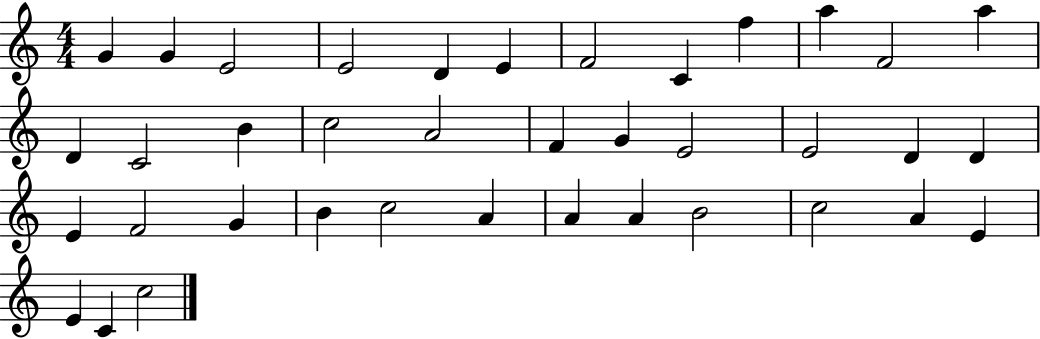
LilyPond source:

{
  \clef treble
  \numericTimeSignature
  \time 4/4
  \key c \major
  g'4 g'4 e'2 | e'2 d'4 e'4 | f'2 c'4 f''4 | a''4 f'2 a''4 | \break d'4 c'2 b'4 | c''2 a'2 | f'4 g'4 e'2 | e'2 d'4 d'4 | \break e'4 f'2 g'4 | b'4 c''2 a'4 | a'4 a'4 b'2 | c''2 a'4 e'4 | \break e'4 c'4 c''2 | \bar "|."
}